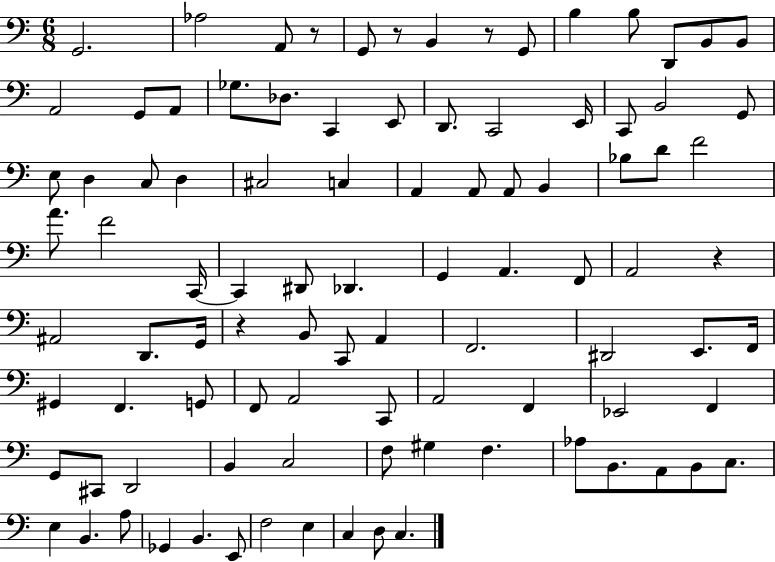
G2/h. Ab3/h A2/e R/e G2/e R/e B2/q R/e G2/e B3/q B3/e D2/e B2/e B2/e A2/h G2/e A2/e Gb3/e. Db3/e. C2/q E2/e D2/e. C2/h E2/s C2/e B2/h G2/e E3/e D3/q C3/e D3/q C#3/h C3/q A2/q A2/e A2/e B2/q Bb3/e D4/e F4/h A4/e. F4/h C2/s C2/q D#2/e Db2/q. G2/q A2/q. F2/e A2/h R/q A#2/h D2/e. G2/s R/q B2/e C2/e A2/q F2/h. D#2/h E2/e. F2/s G#2/q F2/q. G2/e F2/e A2/h C2/e A2/h F2/q Eb2/h F2/q G2/e C#2/e D2/h B2/q C3/h F3/e G#3/q F3/q. Ab3/e B2/e. A2/e B2/e C3/e. E3/q B2/q. A3/e Gb2/q B2/q. E2/e F3/h E3/q C3/q D3/e C3/q.